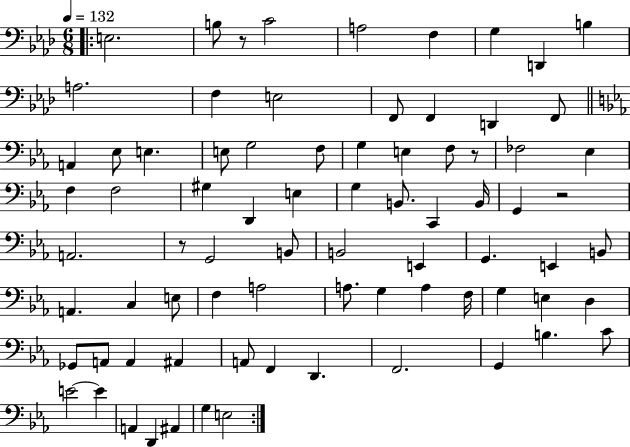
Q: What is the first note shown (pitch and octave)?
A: E3